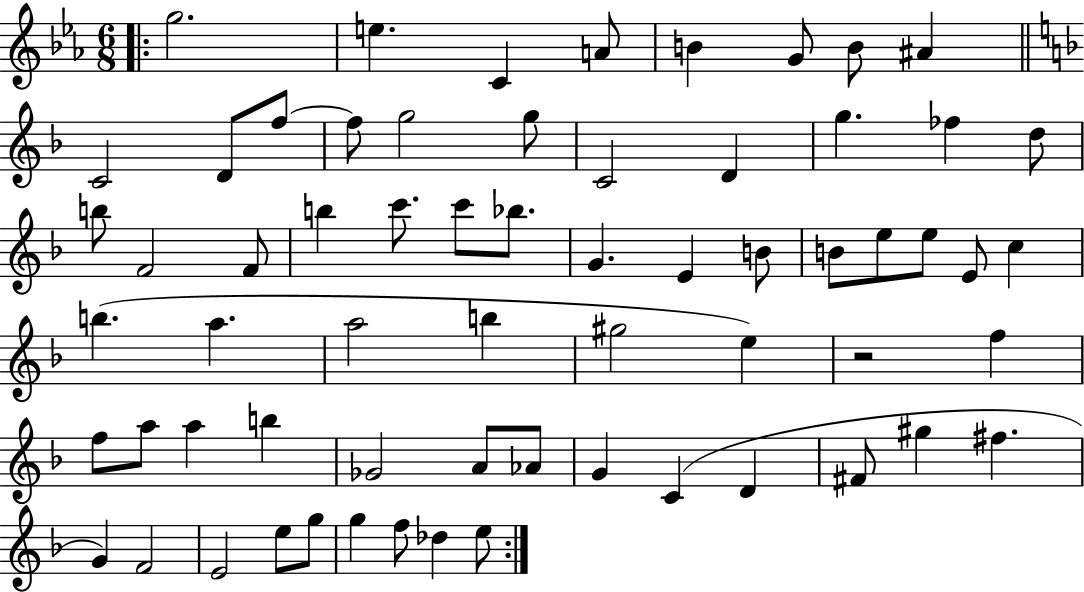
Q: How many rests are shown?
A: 1